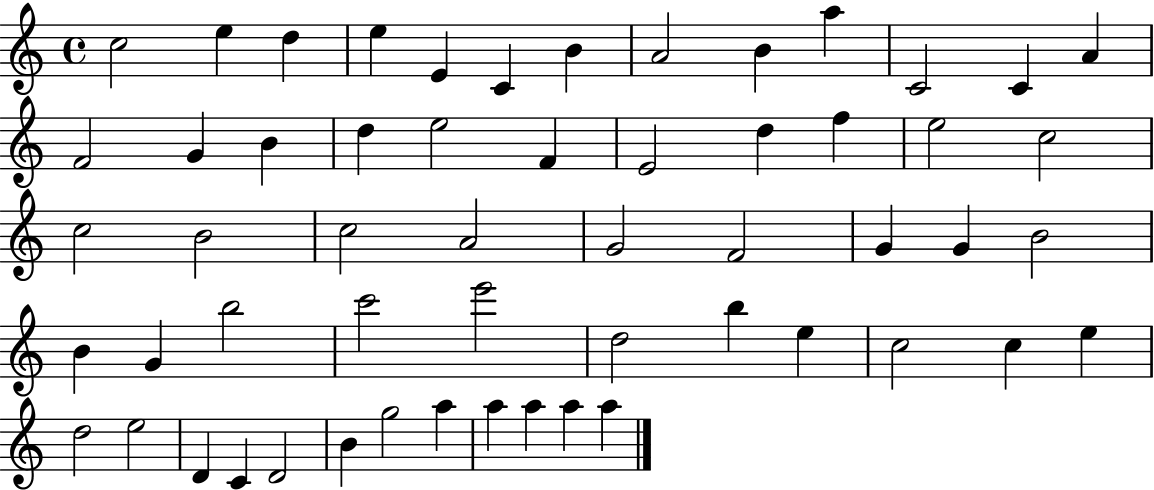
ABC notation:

X:1
T:
M:C
L:1/8
K:C
c4 e2 d2 | e2 E2 C2 B2 | A4 B2 a2 | C4 C2 A2 |
F4 G2 B2 | d2 e4 F2 | E4 d2 f2 | e4 c4 |
c4 B4 | c4 A4 | G4 F4 | G2 G2 B4 |
B2 G2 b4 | c'4 e'4 | d4 b2 e2 | c4 c2 e2 |
d4 e4 | D2 C2 D4 | B2 g4 a2 | a2 a2 a2 a2 |]